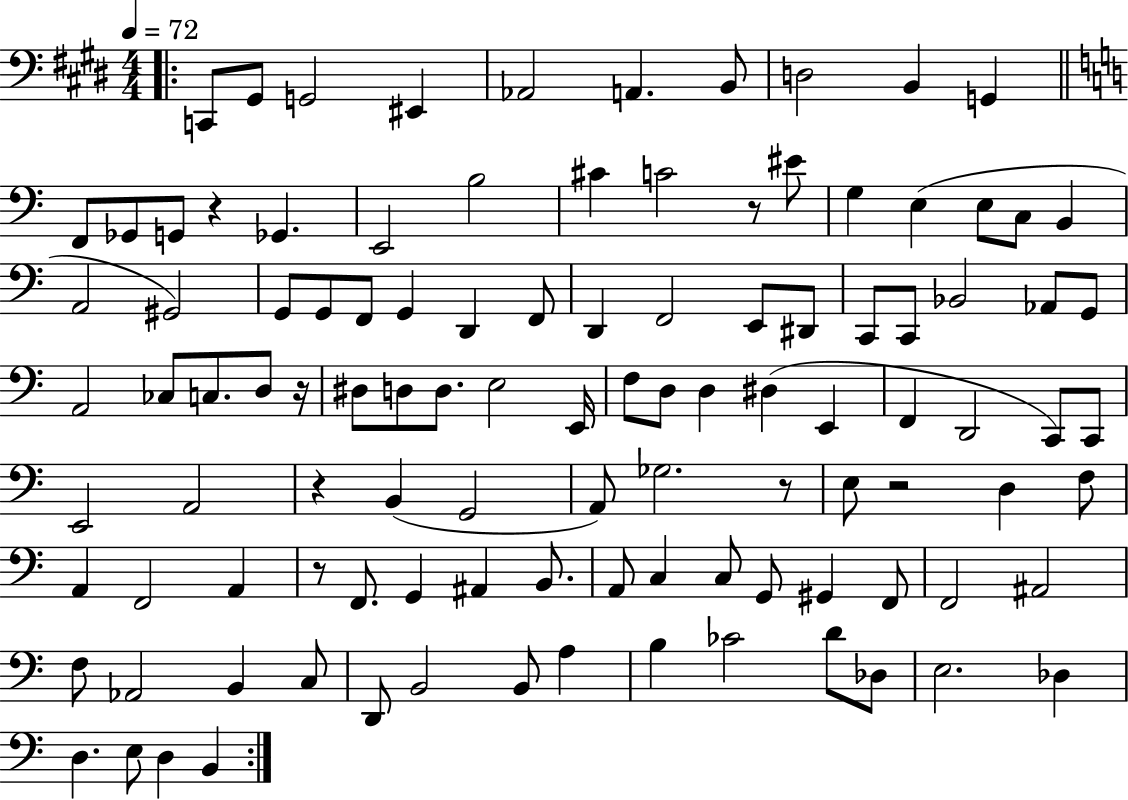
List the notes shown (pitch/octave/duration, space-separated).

C2/e G#2/e G2/h E#2/q Ab2/h A2/q. B2/e D3/h B2/q G2/q F2/e Gb2/e G2/e R/q Gb2/q. E2/h B3/h C#4/q C4/h R/e E#4/e G3/q E3/q E3/e C3/e B2/q A2/h G#2/h G2/e G2/e F2/e G2/q D2/q F2/e D2/q F2/h E2/e D#2/e C2/e C2/e Bb2/h Ab2/e G2/e A2/h Cb3/e C3/e. D3/e R/s D#3/e D3/e D3/e. E3/h E2/s F3/e D3/e D3/q D#3/q E2/q F2/q D2/h C2/e C2/e E2/h A2/h R/q B2/q G2/h A2/e Gb3/h. R/e E3/e R/h D3/q F3/e A2/q F2/h A2/q R/e F2/e. G2/q A#2/q B2/e. A2/e C3/q C3/e G2/e G#2/q F2/e F2/h A#2/h F3/e Ab2/h B2/q C3/e D2/e B2/h B2/e A3/q B3/q Cb4/h D4/e Db3/e E3/h. Db3/q D3/q. E3/e D3/q B2/q